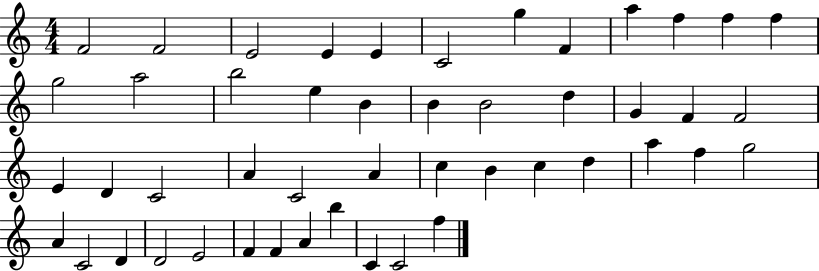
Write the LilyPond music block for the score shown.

{
  \clef treble
  \numericTimeSignature
  \time 4/4
  \key c \major
  f'2 f'2 | e'2 e'4 e'4 | c'2 g''4 f'4 | a''4 f''4 f''4 f''4 | \break g''2 a''2 | b''2 e''4 b'4 | b'4 b'2 d''4 | g'4 f'4 f'2 | \break e'4 d'4 c'2 | a'4 c'2 a'4 | c''4 b'4 c''4 d''4 | a''4 f''4 g''2 | \break a'4 c'2 d'4 | d'2 e'2 | f'4 f'4 a'4 b''4 | c'4 c'2 f''4 | \break \bar "|."
}